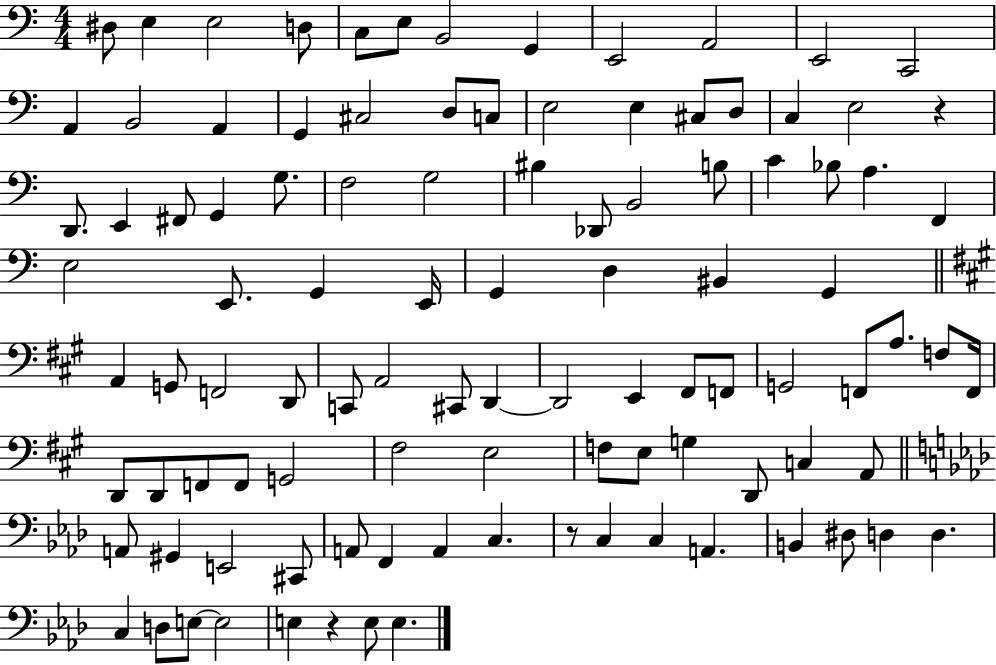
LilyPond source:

{
  \clef bass
  \numericTimeSignature
  \time 4/4
  \key c \major
  dis8 e4 e2 d8 | c8 e8 b,2 g,4 | e,2 a,2 | e,2 c,2 | \break a,4 b,2 a,4 | g,4 cis2 d8 c8 | e2 e4 cis8 d8 | c4 e2 r4 | \break d,8. e,4 fis,8 g,4 g8. | f2 g2 | bis4 des,8 b,2 b8 | c'4 bes8 a4. f,4 | \break e2 e,8. g,4 e,16 | g,4 d4 bis,4 g,4 | \bar "||" \break \key a \major a,4 g,8 f,2 d,8 | c,8 a,2 cis,8 d,4~ | d,2 e,4 fis,8 f,8 | g,2 f,8 a8. f8 f,16 | \break d,8 d,8 f,8 f,8 g,2 | fis2 e2 | f8 e8 g4 d,8 c4 a,8 | \bar "||" \break \key aes \major a,8 gis,4 e,2 cis,8 | a,8 f,4 a,4 c4. | r8 c4 c4 a,4. | b,4 dis8 d4 d4. | \break c4 d8 e8~ e2 | e4 r4 e8 e4. | \bar "|."
}